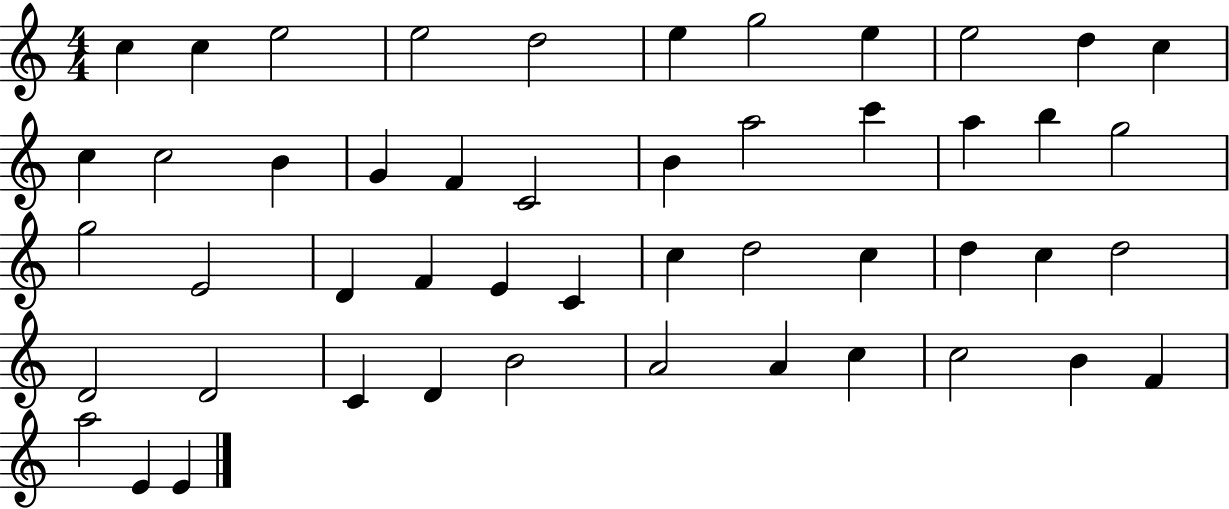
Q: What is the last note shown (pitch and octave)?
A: E4